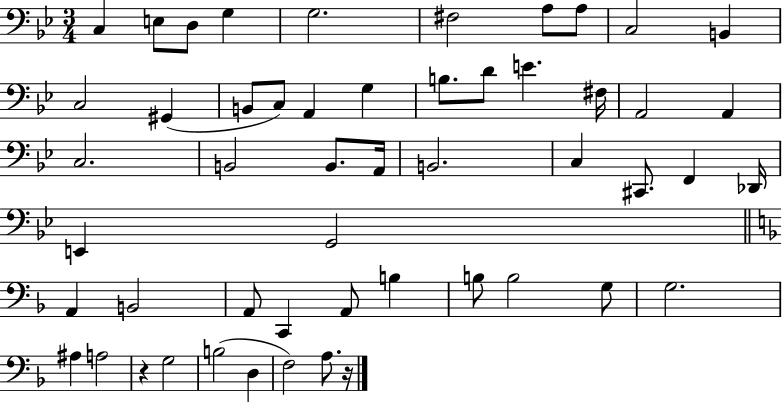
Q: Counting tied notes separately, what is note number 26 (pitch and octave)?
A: A2